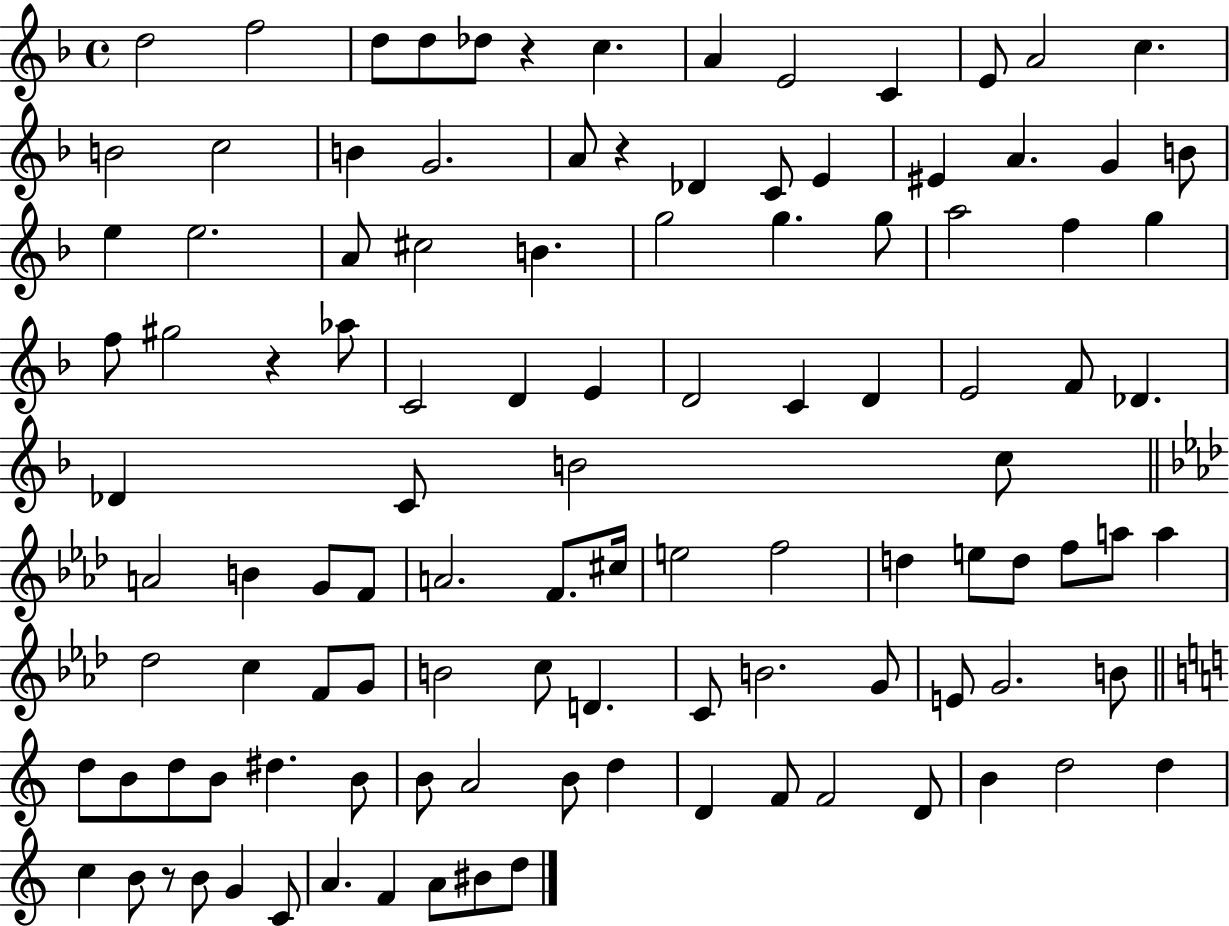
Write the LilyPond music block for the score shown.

{
  \clef treble
  \time 4/4
  \defaultTimeSignature
  \key f \major
  d''2 f''2 | d''8 d''8 des''8 r4 c''4. | a'4 e'2 c'4 | e'8 a'2 c''4. | \break b'2 c''2 | b'4 g'2. | a'8 r4 des'4 c'8 e'4 | eis'4 a'4. g'4 b'8 | \break e''4 e''2. | a'8 cis''2 b'4. | g''2 g''4. g''8 | a''2 f''4 g''4 | \break f''8 gis''2 r4 aes''8 | c'2 d'4 e'4 | d'2 c'4 d'4 | e'2 f'8 des'4. | \break des'4 c'8 b'2 c''8 | \bar "||" \break \key aes \major a'2 b'4 g'8 f'8 | a'2. f'8. cis''16 | e''2 f''2 | d''4 e''8 d''8 f''8 a''8 a''4 | \break des''2 c''4 f'8 g'8 | b'2 c''8 d'4. | c'8 b'2. g'8 | e'8 g'2. b'8 | \break \bar "||" \break \key a \minor d''8 b'8 d''8 b'8 dis''4. b'8 | b'8 a'2 b'8 d''4 | d'4 f'8 f'2 d'8 | b'4 d''2 d''4 | \break c''4 b'8 r8 b'8 g'4 c'8 | a'4. f'4 a'8 bis'8 d''8 | \bar "|."
}